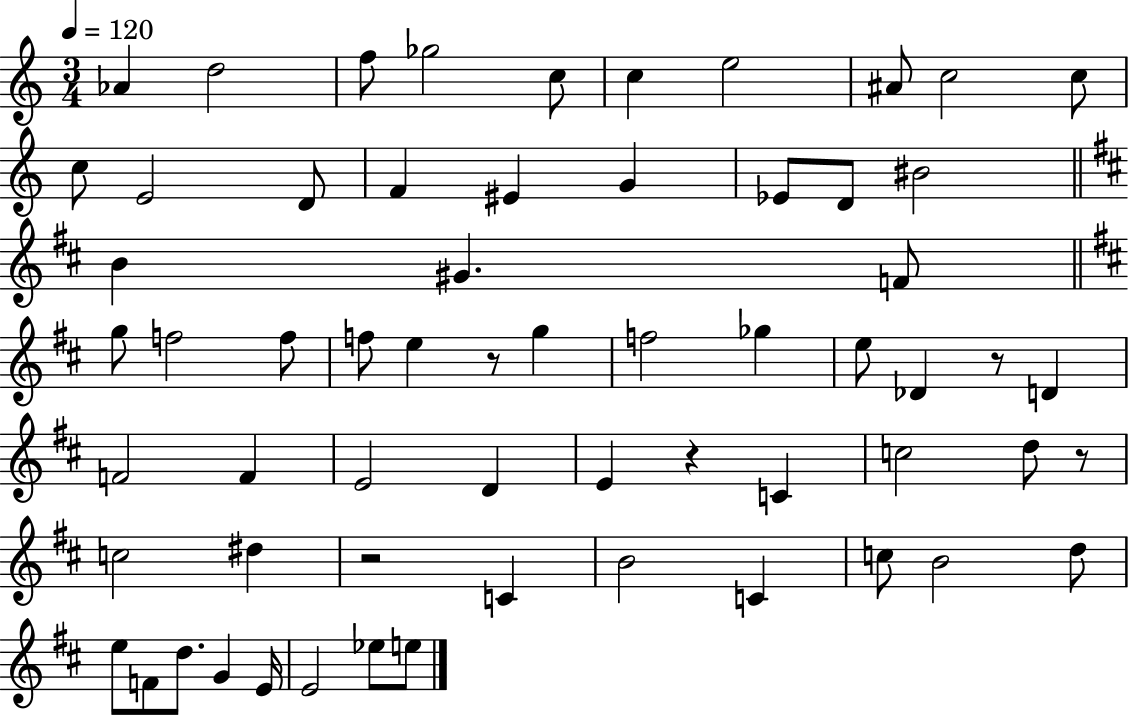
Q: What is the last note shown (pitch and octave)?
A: E5